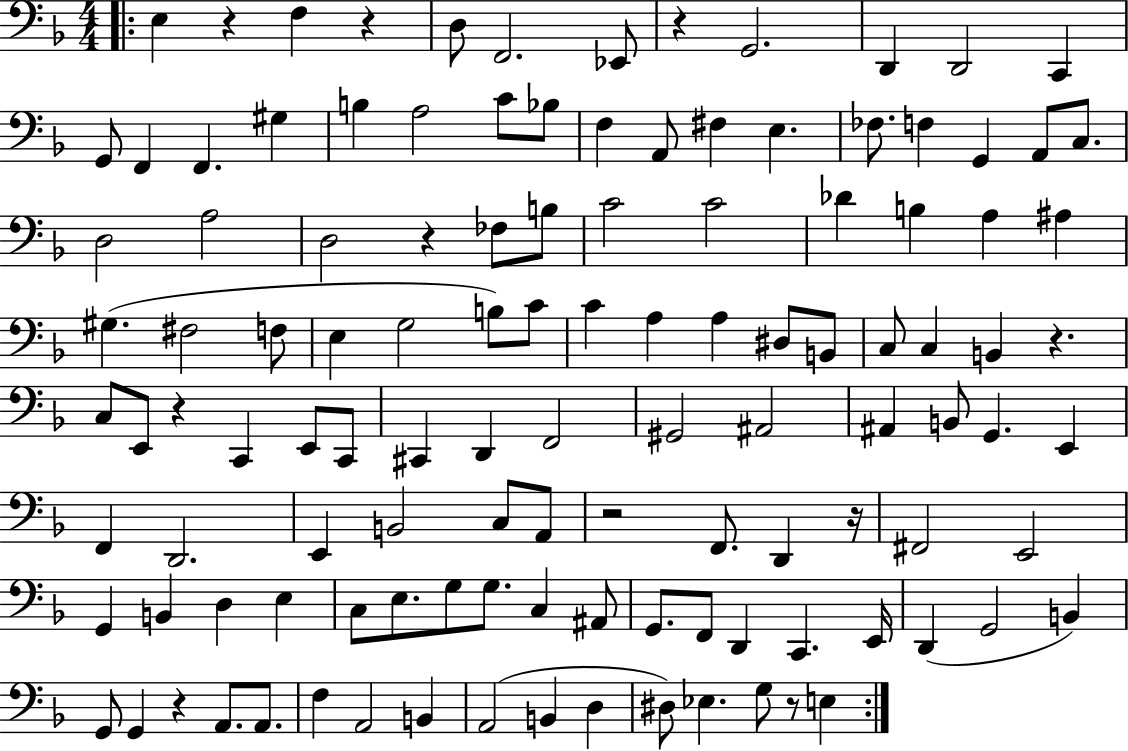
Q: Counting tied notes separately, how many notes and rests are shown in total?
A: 118